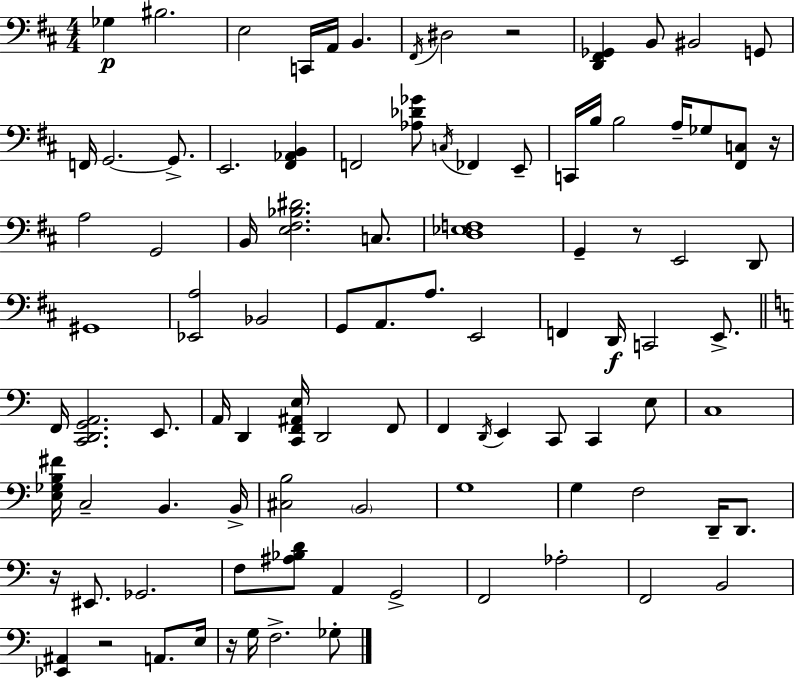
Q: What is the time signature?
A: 4/4